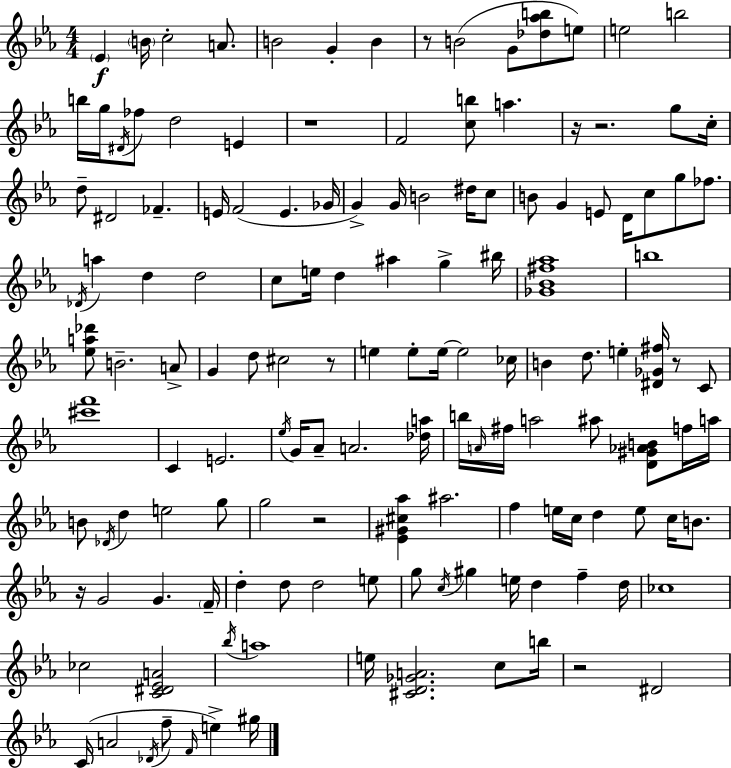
Eb4/q B4/s C5/h A4/e. B4/h G4/q B4/q R/e B4/h G4/e [Db5,Ab5,B5]/e E5/e E5/h B5/h B5/s G5/s {D#4/s} Fb5/e D5/h E4/q R/w F4/h [C5,B5]/e A5/q. R/s R/h. G5/e C5/s D5/e D#4/h Fb4/q. E4/s F4/h E4/q. Gb4/s G4/q G4/s B4/h D#5/s C5/e B4/e G4/q E4/e D4/s C5/e G5/e Fb5/e. {Db4/s} A5/q D5/q D5/h C5/e E5/s D5/q A#5/q G5/q B#5/s [Gb4,Bb4,F#5,Ab5]/w B5/w [Eb5,A5,Db6]/e B4/h. A4/e G4/q D5/e C#5/h R/e E5/q E5/e E5/s E5/h Cb5/s B4/q D5/e. E5/q [D#4,Gb4,F#5]/s R/e C4/e [C#6,F6]/w C4/q E4/h. {Eb5/s} G4/s Ab4/e A4/h. [Db5,A5]/s B5/s {A4/s} F#5/s A5/h A#5/e [D4,G#4,Ab4,B4]/e F5/s A5/s B4/e {Db4/s} D5/q E5/h G5/e G5/h R/h [Eb4,G#4,C#5,Ab5]/q A#5/h. F5/q E5/s C5/s D5/q E5/e C5/s B4/e. R/s G4/h G4/q. F4/s D5/q D5/e D5/h E5/e G5/e {C5/s} G#5/q E5/s D5/q F5/q D5/s Cb5/w Cb5/h [C4,D#4,Eb4,A4]/h {Bb5/s} A5/w E5/s [C#4,D4,Gb4,A4]/h. C5/e B5/s R/h D#4/h C4/s A4/h {Db4/s} F5/e {F4/s} E5/q G#5/s